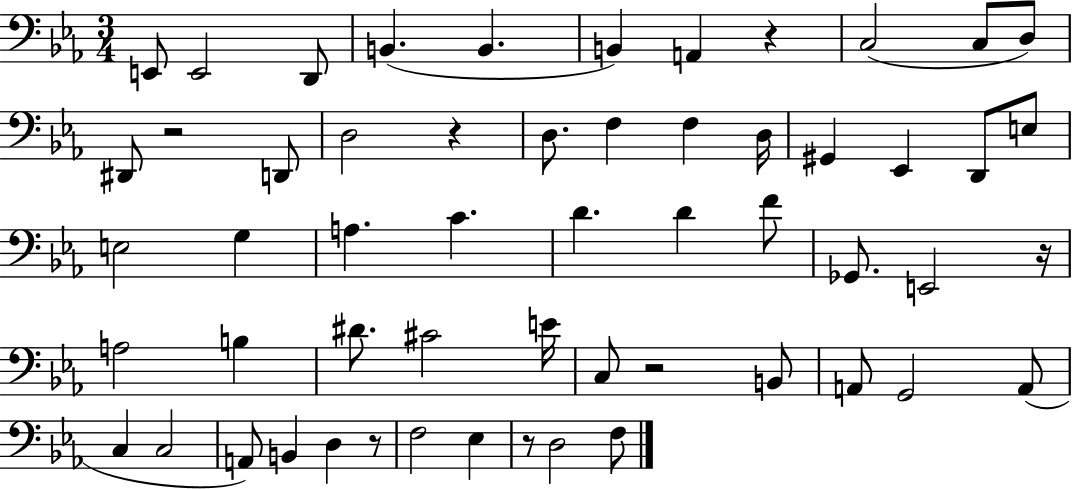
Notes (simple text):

E2/e E2/h D2/e B2/q. B2/q. B2/q A2/q R/q C3/h C3/e D3/e D#2/e R/h D2/e D3/h R/q D3/e. F3/q F3/q D3/s G#2/q Eb2/q D2/e E3/e E3/h G3/q A3/q. C4/q. D4/q. D4/q F4/e Gb2/e. E2/h R/s A3/h B3/q D#4/e. C#4/h E4/s C3/e R/h B2/e A2/e G2/h A2/e C3/q C3/h A2/e B2/q D3/q R/e F3/h Eb3/q R/e D3/h F3/e